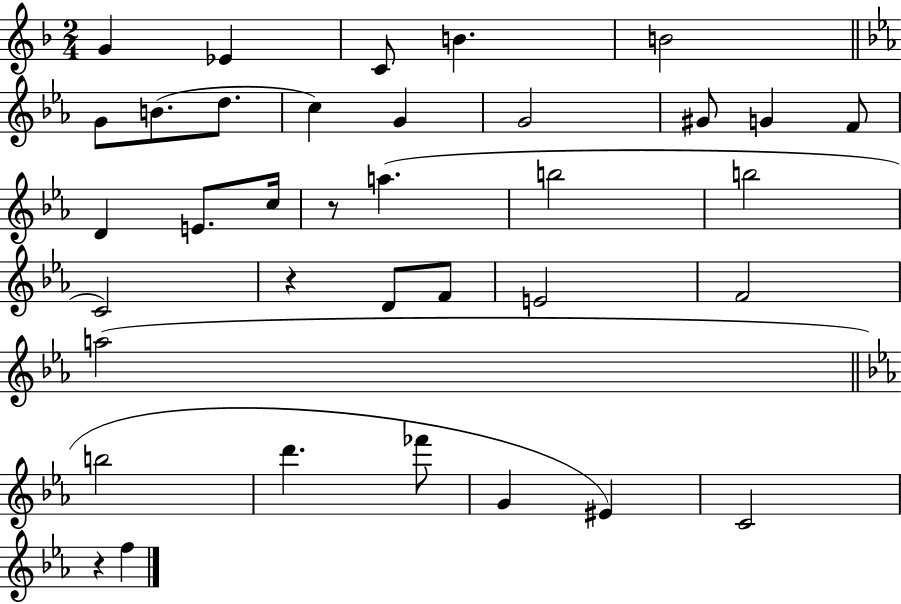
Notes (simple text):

G4/q Eb4/q C4/e B4/q. B4/h G4/e B4/e. D5/e. C5/q G4/q G4/h G#4/e G4/q F4/e D4/q E4/e. C5/s R/e A5/q. B5/h B5/h C4/h R/q D4/e F4/e E4/h F4/h A5/h B5/h D6/q. Fb6/e G4/q E#4/q C4/h R/q F5/q